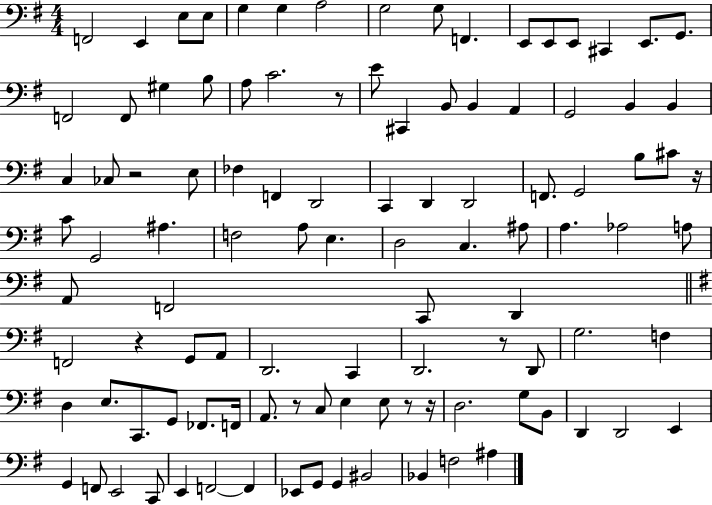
F2/h E2/q E3/e E3/e G3/q G3/q A3/h G3/h G3/e F2/q. E2/e E2/e E2/e C#2/q E2/e. G2/e. F2/h F2/e G#3/q B3/e A3/e C4/h. R/e E4/e C#2/q B2/e B2/q A2/q G2/h B2/q B2/q C3/q Cb3/e R/h E3/e Fb3/q F2/q D2/h C2/q D2/q D2/h F2/e. G2/h B3/e C#4/e R/s C4/e G2/h A#3/q. F3/h A3/e E3/q. D3/h C3/q. A#3/e A3/q. Ab3/h A3/e A2/e F2/h C2/e D2/q F2/h R/q G2/e A2/e D2/h. C2/q D2/h. R/e D2/e G3/h. F3/q D3/q E3/e. C2/e. G2/e Fb2/e. F2/s A2/e. R/e C3/e E3/q E3/e R/e R/s D3/h. G3/e B2/e D2/q D2/h E2/q G2/q F2/e E2/h C2/e E2/q F2/h F2/q Eb2/e G2/e G2/q B#2/h Bb2/q F3/h A#3/q